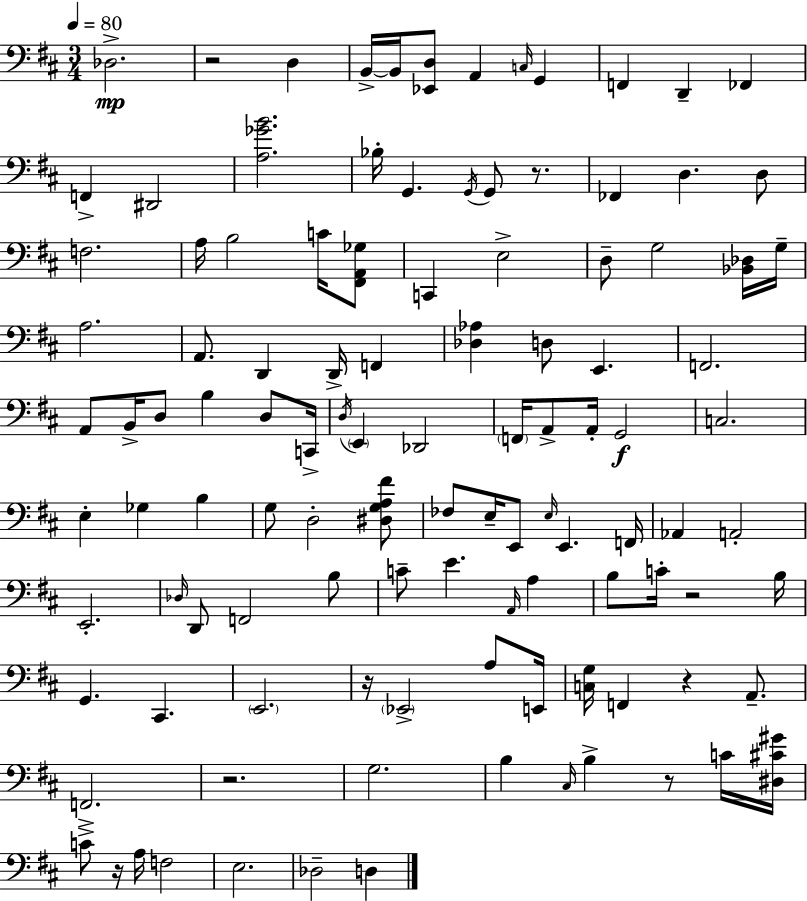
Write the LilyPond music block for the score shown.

{
  \clef bass
  \numericTimeSignature
  \time 3/4
  \key d \major
  \tempo 4 = 80
  des2.->\mp | r2 d4 | b,16->~ b,16 <ees, d>8 a,4 \grace { c16 } g,4 | f,4 d,4-- fes,4 | \break f,4-> dis,2 | <a ges' b'>2. | bes16-. g,4. \acciaccatura { g,16 } g,8 r8. | fes,4 d4. d8 | \break f2. | a16 b2 c'16 <fis, a, ges>8 | c,4 e2-> | d8-- g2 <bes, des>16 g16-- | \break a2. | a,8. d,4 d,16-> f,4 | <des aes>4 d8 e,4. | f,2. | \break a,8 b,16-> d8 b4 d8 c,16-> | \acciaccatura { d16 } \parenthesize e,4 des,2 | \parenthesize f,16 a,8-> a,16-. g,2\f | c2. | \break e4-. ges4 b4 | g8 d2-. <dis g a fis'>8 | fes8 e16-- e,8 \grace { e16 } e,4. f,16 | aes,4 a,2-. | \break e,2.-. | \grace { des16 } d,8 f,2 b8 | c'8-- e'4. \grace { a,16 } a4 | b8 c'16-. r2 b16 | \break g,4. cis,4. | \parenthesize e,2. | r16 \parenthesize ees,2-> a8 e,16 | <c g>16 f,4 r4 a,8.-- | \break f,2.-> | r2. | g2. | b4 \grace { cis16 } b4-> r8 c'16 <dis cis' gis'>16 | \break c'8-> r16 a16 f2 | e2. | des2-- d4 | \bar "|."
}